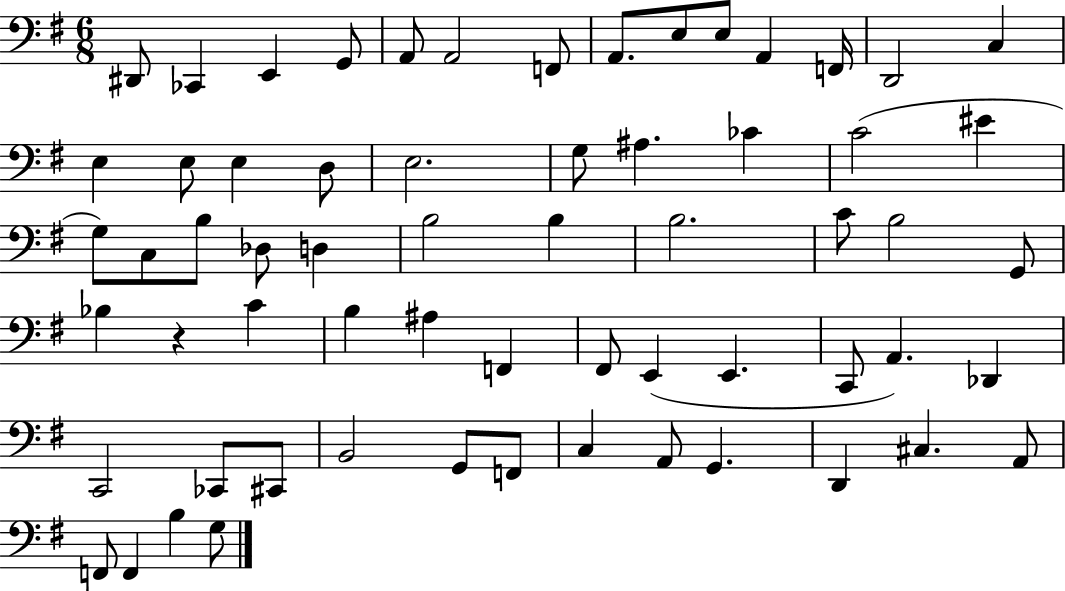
X:1
T:
M:6/8
L:1/8
K:G clef=bass
^D,, _C,,2 E,,2 G,, | A,, A,,4 =F,, | A,,3/2 E, E, A,,2 =F,,/2 | D,,4 C,2 |
E,2 E, E,2 D, | E,6 | G, ^A,3 _C2 | (C4 ^E2 |
G,) C, B, _D, =D,2 | B,4 B,2 | B,6 | C B,4 G,, |
_B,2 z2 C2 | B,2 ^A,2 =F,,2 | F,, (E,,2 E,,3 | C,, A,,3) _D,,2 |
C,,4 _C,, ^C,, | B,,4 G,, =F,, | C,2 A,, G,,3 | D,,2 ^C,3 A,, |
=F,, =F,,2 B,2 G, |]